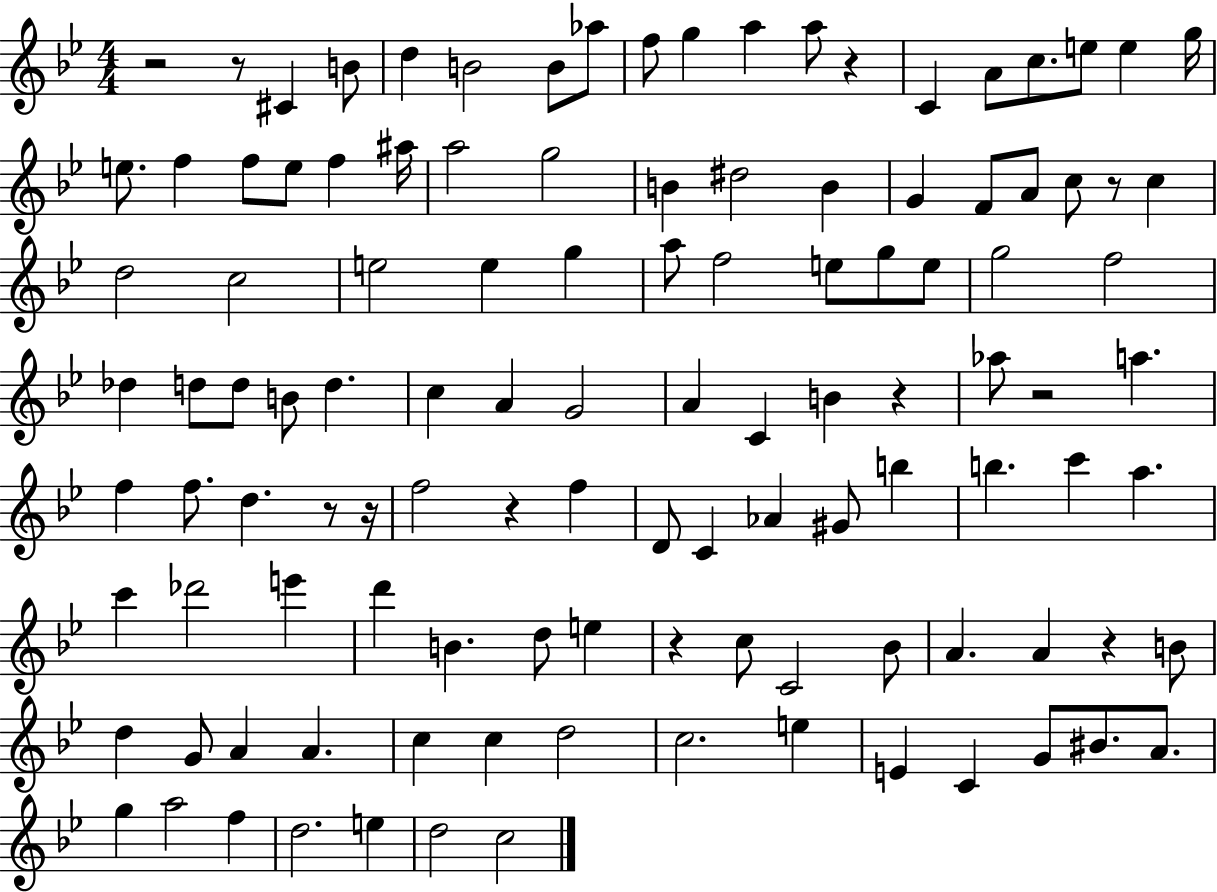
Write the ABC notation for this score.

X:1
T:
M:4/4
L:1/8
K:Bb
z4 z ^C2 =B | d2 =B4 =B _a | f g2 a2 a z2 | C2 A c3/2 =e =e2 g/2 |
=e3/2 f2 f =e f2 ^a/2 | a4 g4 | =B2 ^d4 =B2 | G2 F A c z c2 |
d4 c4 | =e4 =e2 g2 | a f4 =e g =e | g4 f4 |
_d2 =d =d =B =d3 | c2 A2 G4 | A2 C2 =B2 z2 | _a z4 =a3 |
f2 f3/2 d3 z z/2 | f4 z2 f2 | D C2 _A2 ^G =b2 | =b3 c'2 a3 |
c'2 _d'4 =e'2 | d'2 =B3 d =e2 | z2 c C4 B | A3 A2 z2 =B |
d2 G A2 A3 | c2 c2 d4 | c6 =e2 | =E2 C2 G ^B3/2 A3/2 |
g2 a4 f2 | d6 =e2 | d4 c4 |]